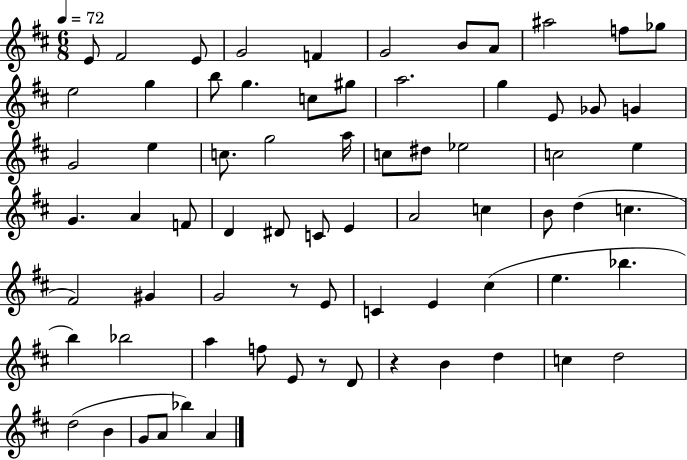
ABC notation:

X:1
T:
M:6/8
L:1/8
Q:1/4=72
K:D
E F4 E | G4 =F2 | G4 B A | ^a4 =f _g |
e4 g2 | b g3 =c ^g | a6 | g2 E _G =G2 |
G4 e2 | =c3/2 g4 a/2 | =c ^d _e4 | =c4 e2 |
G3 A2 =F | D2 ^D =C E2 | A4 =c2 | B (d2 =c3 |
F4) ^G2 | G4 z E | =C2 E2 (^c2 | e3 _b3 |
b2) _b4 | a2 =f E z D | z2 B2 d2 | =c2 d4 |
(d4 B2 | G A _b2) A2 |]